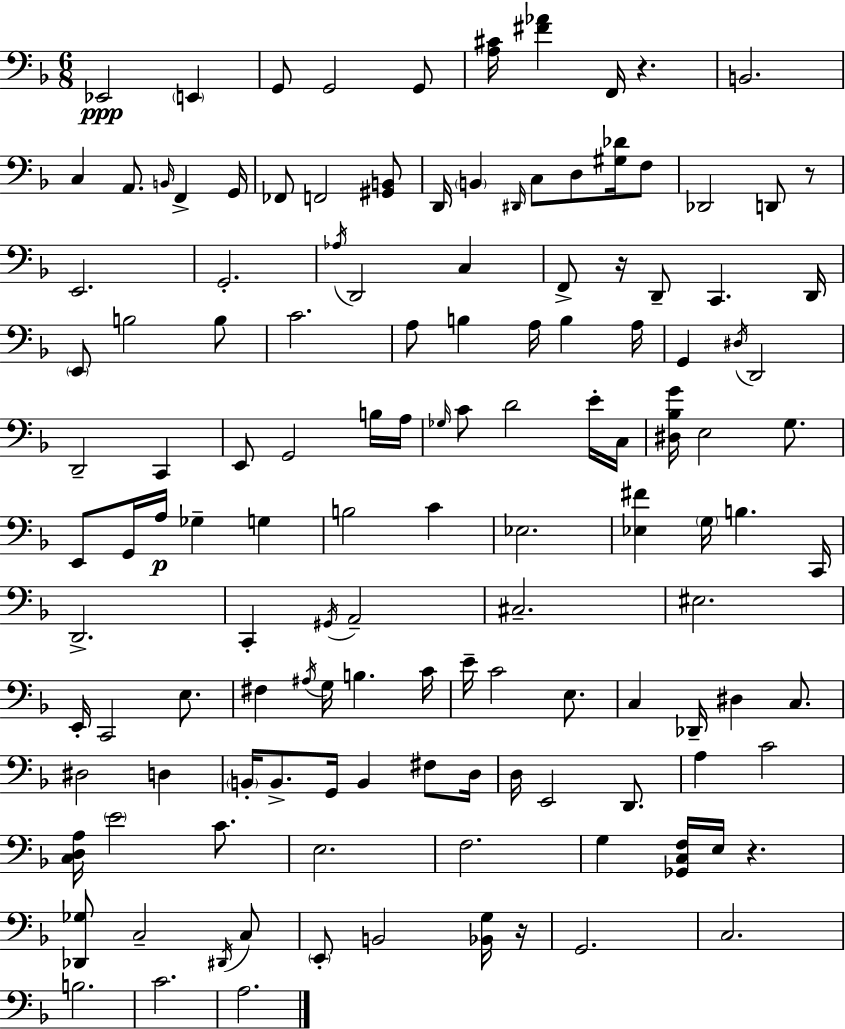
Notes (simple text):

Eb2/h E2/q G2/e G2/h G2/e [A3,C#4]/s [F#4,Ab4]/q F2/s R/q. B2/h. C3/q A2/e. {B2/s} F2/q G2/s Fb2/e F2/h [G#2,B2]/e D2/s B2/q {D#2/s} C3/e D3/e [G#3,Db4]/s F3/e Db2/h D2/e R/e E2/h. G2/h. {Ab3/s} D2/h C3/q F2/e R/s D2/e C2/q. D2/s E2/e B3/h B3/e C4/h. A3/e B3/q A3/s B3/q A3/s G2/q {D#3/s} D2/h D2/h C2/q E2/e G2/h B3/s A3/s {Gb3/s} C4/e D4/h E4/s C3/s [D#3,Bb3,G4]/s E3/h G3/e. E2/e G2/s A3/s Gb3/q G3/q B3/h C4/q Eb3/h. [Eb3,F#4]/q G3/s B3/q. C2/s D2/h. C2/q {G#2/s} A2/h C#3/h. E#3/h. E2/s C2/h E3/e. F#3/q {A#3/s} G3/s B3/q. C4/s E4/s C4/h E3/e. C3/q Db2/s D#3/q C3/e. D#3/h D3/q B2/s B2/e. G2/s B2/q F#3/e D3/s D3/s E2/h D2/e. A3/q C4/h [C3,D3,A3]/s E4/h C4/e. E3/h. F3/h. G3/q [Gb2,C3,F3]/s E3/s R/q. [Db2,Gb3]/e C3/h {D#2/s} C3/e E2/e B2/h [Bb2,G3]/s R/s G2/h. C3/h. B3/h. C4/h. A3/h.